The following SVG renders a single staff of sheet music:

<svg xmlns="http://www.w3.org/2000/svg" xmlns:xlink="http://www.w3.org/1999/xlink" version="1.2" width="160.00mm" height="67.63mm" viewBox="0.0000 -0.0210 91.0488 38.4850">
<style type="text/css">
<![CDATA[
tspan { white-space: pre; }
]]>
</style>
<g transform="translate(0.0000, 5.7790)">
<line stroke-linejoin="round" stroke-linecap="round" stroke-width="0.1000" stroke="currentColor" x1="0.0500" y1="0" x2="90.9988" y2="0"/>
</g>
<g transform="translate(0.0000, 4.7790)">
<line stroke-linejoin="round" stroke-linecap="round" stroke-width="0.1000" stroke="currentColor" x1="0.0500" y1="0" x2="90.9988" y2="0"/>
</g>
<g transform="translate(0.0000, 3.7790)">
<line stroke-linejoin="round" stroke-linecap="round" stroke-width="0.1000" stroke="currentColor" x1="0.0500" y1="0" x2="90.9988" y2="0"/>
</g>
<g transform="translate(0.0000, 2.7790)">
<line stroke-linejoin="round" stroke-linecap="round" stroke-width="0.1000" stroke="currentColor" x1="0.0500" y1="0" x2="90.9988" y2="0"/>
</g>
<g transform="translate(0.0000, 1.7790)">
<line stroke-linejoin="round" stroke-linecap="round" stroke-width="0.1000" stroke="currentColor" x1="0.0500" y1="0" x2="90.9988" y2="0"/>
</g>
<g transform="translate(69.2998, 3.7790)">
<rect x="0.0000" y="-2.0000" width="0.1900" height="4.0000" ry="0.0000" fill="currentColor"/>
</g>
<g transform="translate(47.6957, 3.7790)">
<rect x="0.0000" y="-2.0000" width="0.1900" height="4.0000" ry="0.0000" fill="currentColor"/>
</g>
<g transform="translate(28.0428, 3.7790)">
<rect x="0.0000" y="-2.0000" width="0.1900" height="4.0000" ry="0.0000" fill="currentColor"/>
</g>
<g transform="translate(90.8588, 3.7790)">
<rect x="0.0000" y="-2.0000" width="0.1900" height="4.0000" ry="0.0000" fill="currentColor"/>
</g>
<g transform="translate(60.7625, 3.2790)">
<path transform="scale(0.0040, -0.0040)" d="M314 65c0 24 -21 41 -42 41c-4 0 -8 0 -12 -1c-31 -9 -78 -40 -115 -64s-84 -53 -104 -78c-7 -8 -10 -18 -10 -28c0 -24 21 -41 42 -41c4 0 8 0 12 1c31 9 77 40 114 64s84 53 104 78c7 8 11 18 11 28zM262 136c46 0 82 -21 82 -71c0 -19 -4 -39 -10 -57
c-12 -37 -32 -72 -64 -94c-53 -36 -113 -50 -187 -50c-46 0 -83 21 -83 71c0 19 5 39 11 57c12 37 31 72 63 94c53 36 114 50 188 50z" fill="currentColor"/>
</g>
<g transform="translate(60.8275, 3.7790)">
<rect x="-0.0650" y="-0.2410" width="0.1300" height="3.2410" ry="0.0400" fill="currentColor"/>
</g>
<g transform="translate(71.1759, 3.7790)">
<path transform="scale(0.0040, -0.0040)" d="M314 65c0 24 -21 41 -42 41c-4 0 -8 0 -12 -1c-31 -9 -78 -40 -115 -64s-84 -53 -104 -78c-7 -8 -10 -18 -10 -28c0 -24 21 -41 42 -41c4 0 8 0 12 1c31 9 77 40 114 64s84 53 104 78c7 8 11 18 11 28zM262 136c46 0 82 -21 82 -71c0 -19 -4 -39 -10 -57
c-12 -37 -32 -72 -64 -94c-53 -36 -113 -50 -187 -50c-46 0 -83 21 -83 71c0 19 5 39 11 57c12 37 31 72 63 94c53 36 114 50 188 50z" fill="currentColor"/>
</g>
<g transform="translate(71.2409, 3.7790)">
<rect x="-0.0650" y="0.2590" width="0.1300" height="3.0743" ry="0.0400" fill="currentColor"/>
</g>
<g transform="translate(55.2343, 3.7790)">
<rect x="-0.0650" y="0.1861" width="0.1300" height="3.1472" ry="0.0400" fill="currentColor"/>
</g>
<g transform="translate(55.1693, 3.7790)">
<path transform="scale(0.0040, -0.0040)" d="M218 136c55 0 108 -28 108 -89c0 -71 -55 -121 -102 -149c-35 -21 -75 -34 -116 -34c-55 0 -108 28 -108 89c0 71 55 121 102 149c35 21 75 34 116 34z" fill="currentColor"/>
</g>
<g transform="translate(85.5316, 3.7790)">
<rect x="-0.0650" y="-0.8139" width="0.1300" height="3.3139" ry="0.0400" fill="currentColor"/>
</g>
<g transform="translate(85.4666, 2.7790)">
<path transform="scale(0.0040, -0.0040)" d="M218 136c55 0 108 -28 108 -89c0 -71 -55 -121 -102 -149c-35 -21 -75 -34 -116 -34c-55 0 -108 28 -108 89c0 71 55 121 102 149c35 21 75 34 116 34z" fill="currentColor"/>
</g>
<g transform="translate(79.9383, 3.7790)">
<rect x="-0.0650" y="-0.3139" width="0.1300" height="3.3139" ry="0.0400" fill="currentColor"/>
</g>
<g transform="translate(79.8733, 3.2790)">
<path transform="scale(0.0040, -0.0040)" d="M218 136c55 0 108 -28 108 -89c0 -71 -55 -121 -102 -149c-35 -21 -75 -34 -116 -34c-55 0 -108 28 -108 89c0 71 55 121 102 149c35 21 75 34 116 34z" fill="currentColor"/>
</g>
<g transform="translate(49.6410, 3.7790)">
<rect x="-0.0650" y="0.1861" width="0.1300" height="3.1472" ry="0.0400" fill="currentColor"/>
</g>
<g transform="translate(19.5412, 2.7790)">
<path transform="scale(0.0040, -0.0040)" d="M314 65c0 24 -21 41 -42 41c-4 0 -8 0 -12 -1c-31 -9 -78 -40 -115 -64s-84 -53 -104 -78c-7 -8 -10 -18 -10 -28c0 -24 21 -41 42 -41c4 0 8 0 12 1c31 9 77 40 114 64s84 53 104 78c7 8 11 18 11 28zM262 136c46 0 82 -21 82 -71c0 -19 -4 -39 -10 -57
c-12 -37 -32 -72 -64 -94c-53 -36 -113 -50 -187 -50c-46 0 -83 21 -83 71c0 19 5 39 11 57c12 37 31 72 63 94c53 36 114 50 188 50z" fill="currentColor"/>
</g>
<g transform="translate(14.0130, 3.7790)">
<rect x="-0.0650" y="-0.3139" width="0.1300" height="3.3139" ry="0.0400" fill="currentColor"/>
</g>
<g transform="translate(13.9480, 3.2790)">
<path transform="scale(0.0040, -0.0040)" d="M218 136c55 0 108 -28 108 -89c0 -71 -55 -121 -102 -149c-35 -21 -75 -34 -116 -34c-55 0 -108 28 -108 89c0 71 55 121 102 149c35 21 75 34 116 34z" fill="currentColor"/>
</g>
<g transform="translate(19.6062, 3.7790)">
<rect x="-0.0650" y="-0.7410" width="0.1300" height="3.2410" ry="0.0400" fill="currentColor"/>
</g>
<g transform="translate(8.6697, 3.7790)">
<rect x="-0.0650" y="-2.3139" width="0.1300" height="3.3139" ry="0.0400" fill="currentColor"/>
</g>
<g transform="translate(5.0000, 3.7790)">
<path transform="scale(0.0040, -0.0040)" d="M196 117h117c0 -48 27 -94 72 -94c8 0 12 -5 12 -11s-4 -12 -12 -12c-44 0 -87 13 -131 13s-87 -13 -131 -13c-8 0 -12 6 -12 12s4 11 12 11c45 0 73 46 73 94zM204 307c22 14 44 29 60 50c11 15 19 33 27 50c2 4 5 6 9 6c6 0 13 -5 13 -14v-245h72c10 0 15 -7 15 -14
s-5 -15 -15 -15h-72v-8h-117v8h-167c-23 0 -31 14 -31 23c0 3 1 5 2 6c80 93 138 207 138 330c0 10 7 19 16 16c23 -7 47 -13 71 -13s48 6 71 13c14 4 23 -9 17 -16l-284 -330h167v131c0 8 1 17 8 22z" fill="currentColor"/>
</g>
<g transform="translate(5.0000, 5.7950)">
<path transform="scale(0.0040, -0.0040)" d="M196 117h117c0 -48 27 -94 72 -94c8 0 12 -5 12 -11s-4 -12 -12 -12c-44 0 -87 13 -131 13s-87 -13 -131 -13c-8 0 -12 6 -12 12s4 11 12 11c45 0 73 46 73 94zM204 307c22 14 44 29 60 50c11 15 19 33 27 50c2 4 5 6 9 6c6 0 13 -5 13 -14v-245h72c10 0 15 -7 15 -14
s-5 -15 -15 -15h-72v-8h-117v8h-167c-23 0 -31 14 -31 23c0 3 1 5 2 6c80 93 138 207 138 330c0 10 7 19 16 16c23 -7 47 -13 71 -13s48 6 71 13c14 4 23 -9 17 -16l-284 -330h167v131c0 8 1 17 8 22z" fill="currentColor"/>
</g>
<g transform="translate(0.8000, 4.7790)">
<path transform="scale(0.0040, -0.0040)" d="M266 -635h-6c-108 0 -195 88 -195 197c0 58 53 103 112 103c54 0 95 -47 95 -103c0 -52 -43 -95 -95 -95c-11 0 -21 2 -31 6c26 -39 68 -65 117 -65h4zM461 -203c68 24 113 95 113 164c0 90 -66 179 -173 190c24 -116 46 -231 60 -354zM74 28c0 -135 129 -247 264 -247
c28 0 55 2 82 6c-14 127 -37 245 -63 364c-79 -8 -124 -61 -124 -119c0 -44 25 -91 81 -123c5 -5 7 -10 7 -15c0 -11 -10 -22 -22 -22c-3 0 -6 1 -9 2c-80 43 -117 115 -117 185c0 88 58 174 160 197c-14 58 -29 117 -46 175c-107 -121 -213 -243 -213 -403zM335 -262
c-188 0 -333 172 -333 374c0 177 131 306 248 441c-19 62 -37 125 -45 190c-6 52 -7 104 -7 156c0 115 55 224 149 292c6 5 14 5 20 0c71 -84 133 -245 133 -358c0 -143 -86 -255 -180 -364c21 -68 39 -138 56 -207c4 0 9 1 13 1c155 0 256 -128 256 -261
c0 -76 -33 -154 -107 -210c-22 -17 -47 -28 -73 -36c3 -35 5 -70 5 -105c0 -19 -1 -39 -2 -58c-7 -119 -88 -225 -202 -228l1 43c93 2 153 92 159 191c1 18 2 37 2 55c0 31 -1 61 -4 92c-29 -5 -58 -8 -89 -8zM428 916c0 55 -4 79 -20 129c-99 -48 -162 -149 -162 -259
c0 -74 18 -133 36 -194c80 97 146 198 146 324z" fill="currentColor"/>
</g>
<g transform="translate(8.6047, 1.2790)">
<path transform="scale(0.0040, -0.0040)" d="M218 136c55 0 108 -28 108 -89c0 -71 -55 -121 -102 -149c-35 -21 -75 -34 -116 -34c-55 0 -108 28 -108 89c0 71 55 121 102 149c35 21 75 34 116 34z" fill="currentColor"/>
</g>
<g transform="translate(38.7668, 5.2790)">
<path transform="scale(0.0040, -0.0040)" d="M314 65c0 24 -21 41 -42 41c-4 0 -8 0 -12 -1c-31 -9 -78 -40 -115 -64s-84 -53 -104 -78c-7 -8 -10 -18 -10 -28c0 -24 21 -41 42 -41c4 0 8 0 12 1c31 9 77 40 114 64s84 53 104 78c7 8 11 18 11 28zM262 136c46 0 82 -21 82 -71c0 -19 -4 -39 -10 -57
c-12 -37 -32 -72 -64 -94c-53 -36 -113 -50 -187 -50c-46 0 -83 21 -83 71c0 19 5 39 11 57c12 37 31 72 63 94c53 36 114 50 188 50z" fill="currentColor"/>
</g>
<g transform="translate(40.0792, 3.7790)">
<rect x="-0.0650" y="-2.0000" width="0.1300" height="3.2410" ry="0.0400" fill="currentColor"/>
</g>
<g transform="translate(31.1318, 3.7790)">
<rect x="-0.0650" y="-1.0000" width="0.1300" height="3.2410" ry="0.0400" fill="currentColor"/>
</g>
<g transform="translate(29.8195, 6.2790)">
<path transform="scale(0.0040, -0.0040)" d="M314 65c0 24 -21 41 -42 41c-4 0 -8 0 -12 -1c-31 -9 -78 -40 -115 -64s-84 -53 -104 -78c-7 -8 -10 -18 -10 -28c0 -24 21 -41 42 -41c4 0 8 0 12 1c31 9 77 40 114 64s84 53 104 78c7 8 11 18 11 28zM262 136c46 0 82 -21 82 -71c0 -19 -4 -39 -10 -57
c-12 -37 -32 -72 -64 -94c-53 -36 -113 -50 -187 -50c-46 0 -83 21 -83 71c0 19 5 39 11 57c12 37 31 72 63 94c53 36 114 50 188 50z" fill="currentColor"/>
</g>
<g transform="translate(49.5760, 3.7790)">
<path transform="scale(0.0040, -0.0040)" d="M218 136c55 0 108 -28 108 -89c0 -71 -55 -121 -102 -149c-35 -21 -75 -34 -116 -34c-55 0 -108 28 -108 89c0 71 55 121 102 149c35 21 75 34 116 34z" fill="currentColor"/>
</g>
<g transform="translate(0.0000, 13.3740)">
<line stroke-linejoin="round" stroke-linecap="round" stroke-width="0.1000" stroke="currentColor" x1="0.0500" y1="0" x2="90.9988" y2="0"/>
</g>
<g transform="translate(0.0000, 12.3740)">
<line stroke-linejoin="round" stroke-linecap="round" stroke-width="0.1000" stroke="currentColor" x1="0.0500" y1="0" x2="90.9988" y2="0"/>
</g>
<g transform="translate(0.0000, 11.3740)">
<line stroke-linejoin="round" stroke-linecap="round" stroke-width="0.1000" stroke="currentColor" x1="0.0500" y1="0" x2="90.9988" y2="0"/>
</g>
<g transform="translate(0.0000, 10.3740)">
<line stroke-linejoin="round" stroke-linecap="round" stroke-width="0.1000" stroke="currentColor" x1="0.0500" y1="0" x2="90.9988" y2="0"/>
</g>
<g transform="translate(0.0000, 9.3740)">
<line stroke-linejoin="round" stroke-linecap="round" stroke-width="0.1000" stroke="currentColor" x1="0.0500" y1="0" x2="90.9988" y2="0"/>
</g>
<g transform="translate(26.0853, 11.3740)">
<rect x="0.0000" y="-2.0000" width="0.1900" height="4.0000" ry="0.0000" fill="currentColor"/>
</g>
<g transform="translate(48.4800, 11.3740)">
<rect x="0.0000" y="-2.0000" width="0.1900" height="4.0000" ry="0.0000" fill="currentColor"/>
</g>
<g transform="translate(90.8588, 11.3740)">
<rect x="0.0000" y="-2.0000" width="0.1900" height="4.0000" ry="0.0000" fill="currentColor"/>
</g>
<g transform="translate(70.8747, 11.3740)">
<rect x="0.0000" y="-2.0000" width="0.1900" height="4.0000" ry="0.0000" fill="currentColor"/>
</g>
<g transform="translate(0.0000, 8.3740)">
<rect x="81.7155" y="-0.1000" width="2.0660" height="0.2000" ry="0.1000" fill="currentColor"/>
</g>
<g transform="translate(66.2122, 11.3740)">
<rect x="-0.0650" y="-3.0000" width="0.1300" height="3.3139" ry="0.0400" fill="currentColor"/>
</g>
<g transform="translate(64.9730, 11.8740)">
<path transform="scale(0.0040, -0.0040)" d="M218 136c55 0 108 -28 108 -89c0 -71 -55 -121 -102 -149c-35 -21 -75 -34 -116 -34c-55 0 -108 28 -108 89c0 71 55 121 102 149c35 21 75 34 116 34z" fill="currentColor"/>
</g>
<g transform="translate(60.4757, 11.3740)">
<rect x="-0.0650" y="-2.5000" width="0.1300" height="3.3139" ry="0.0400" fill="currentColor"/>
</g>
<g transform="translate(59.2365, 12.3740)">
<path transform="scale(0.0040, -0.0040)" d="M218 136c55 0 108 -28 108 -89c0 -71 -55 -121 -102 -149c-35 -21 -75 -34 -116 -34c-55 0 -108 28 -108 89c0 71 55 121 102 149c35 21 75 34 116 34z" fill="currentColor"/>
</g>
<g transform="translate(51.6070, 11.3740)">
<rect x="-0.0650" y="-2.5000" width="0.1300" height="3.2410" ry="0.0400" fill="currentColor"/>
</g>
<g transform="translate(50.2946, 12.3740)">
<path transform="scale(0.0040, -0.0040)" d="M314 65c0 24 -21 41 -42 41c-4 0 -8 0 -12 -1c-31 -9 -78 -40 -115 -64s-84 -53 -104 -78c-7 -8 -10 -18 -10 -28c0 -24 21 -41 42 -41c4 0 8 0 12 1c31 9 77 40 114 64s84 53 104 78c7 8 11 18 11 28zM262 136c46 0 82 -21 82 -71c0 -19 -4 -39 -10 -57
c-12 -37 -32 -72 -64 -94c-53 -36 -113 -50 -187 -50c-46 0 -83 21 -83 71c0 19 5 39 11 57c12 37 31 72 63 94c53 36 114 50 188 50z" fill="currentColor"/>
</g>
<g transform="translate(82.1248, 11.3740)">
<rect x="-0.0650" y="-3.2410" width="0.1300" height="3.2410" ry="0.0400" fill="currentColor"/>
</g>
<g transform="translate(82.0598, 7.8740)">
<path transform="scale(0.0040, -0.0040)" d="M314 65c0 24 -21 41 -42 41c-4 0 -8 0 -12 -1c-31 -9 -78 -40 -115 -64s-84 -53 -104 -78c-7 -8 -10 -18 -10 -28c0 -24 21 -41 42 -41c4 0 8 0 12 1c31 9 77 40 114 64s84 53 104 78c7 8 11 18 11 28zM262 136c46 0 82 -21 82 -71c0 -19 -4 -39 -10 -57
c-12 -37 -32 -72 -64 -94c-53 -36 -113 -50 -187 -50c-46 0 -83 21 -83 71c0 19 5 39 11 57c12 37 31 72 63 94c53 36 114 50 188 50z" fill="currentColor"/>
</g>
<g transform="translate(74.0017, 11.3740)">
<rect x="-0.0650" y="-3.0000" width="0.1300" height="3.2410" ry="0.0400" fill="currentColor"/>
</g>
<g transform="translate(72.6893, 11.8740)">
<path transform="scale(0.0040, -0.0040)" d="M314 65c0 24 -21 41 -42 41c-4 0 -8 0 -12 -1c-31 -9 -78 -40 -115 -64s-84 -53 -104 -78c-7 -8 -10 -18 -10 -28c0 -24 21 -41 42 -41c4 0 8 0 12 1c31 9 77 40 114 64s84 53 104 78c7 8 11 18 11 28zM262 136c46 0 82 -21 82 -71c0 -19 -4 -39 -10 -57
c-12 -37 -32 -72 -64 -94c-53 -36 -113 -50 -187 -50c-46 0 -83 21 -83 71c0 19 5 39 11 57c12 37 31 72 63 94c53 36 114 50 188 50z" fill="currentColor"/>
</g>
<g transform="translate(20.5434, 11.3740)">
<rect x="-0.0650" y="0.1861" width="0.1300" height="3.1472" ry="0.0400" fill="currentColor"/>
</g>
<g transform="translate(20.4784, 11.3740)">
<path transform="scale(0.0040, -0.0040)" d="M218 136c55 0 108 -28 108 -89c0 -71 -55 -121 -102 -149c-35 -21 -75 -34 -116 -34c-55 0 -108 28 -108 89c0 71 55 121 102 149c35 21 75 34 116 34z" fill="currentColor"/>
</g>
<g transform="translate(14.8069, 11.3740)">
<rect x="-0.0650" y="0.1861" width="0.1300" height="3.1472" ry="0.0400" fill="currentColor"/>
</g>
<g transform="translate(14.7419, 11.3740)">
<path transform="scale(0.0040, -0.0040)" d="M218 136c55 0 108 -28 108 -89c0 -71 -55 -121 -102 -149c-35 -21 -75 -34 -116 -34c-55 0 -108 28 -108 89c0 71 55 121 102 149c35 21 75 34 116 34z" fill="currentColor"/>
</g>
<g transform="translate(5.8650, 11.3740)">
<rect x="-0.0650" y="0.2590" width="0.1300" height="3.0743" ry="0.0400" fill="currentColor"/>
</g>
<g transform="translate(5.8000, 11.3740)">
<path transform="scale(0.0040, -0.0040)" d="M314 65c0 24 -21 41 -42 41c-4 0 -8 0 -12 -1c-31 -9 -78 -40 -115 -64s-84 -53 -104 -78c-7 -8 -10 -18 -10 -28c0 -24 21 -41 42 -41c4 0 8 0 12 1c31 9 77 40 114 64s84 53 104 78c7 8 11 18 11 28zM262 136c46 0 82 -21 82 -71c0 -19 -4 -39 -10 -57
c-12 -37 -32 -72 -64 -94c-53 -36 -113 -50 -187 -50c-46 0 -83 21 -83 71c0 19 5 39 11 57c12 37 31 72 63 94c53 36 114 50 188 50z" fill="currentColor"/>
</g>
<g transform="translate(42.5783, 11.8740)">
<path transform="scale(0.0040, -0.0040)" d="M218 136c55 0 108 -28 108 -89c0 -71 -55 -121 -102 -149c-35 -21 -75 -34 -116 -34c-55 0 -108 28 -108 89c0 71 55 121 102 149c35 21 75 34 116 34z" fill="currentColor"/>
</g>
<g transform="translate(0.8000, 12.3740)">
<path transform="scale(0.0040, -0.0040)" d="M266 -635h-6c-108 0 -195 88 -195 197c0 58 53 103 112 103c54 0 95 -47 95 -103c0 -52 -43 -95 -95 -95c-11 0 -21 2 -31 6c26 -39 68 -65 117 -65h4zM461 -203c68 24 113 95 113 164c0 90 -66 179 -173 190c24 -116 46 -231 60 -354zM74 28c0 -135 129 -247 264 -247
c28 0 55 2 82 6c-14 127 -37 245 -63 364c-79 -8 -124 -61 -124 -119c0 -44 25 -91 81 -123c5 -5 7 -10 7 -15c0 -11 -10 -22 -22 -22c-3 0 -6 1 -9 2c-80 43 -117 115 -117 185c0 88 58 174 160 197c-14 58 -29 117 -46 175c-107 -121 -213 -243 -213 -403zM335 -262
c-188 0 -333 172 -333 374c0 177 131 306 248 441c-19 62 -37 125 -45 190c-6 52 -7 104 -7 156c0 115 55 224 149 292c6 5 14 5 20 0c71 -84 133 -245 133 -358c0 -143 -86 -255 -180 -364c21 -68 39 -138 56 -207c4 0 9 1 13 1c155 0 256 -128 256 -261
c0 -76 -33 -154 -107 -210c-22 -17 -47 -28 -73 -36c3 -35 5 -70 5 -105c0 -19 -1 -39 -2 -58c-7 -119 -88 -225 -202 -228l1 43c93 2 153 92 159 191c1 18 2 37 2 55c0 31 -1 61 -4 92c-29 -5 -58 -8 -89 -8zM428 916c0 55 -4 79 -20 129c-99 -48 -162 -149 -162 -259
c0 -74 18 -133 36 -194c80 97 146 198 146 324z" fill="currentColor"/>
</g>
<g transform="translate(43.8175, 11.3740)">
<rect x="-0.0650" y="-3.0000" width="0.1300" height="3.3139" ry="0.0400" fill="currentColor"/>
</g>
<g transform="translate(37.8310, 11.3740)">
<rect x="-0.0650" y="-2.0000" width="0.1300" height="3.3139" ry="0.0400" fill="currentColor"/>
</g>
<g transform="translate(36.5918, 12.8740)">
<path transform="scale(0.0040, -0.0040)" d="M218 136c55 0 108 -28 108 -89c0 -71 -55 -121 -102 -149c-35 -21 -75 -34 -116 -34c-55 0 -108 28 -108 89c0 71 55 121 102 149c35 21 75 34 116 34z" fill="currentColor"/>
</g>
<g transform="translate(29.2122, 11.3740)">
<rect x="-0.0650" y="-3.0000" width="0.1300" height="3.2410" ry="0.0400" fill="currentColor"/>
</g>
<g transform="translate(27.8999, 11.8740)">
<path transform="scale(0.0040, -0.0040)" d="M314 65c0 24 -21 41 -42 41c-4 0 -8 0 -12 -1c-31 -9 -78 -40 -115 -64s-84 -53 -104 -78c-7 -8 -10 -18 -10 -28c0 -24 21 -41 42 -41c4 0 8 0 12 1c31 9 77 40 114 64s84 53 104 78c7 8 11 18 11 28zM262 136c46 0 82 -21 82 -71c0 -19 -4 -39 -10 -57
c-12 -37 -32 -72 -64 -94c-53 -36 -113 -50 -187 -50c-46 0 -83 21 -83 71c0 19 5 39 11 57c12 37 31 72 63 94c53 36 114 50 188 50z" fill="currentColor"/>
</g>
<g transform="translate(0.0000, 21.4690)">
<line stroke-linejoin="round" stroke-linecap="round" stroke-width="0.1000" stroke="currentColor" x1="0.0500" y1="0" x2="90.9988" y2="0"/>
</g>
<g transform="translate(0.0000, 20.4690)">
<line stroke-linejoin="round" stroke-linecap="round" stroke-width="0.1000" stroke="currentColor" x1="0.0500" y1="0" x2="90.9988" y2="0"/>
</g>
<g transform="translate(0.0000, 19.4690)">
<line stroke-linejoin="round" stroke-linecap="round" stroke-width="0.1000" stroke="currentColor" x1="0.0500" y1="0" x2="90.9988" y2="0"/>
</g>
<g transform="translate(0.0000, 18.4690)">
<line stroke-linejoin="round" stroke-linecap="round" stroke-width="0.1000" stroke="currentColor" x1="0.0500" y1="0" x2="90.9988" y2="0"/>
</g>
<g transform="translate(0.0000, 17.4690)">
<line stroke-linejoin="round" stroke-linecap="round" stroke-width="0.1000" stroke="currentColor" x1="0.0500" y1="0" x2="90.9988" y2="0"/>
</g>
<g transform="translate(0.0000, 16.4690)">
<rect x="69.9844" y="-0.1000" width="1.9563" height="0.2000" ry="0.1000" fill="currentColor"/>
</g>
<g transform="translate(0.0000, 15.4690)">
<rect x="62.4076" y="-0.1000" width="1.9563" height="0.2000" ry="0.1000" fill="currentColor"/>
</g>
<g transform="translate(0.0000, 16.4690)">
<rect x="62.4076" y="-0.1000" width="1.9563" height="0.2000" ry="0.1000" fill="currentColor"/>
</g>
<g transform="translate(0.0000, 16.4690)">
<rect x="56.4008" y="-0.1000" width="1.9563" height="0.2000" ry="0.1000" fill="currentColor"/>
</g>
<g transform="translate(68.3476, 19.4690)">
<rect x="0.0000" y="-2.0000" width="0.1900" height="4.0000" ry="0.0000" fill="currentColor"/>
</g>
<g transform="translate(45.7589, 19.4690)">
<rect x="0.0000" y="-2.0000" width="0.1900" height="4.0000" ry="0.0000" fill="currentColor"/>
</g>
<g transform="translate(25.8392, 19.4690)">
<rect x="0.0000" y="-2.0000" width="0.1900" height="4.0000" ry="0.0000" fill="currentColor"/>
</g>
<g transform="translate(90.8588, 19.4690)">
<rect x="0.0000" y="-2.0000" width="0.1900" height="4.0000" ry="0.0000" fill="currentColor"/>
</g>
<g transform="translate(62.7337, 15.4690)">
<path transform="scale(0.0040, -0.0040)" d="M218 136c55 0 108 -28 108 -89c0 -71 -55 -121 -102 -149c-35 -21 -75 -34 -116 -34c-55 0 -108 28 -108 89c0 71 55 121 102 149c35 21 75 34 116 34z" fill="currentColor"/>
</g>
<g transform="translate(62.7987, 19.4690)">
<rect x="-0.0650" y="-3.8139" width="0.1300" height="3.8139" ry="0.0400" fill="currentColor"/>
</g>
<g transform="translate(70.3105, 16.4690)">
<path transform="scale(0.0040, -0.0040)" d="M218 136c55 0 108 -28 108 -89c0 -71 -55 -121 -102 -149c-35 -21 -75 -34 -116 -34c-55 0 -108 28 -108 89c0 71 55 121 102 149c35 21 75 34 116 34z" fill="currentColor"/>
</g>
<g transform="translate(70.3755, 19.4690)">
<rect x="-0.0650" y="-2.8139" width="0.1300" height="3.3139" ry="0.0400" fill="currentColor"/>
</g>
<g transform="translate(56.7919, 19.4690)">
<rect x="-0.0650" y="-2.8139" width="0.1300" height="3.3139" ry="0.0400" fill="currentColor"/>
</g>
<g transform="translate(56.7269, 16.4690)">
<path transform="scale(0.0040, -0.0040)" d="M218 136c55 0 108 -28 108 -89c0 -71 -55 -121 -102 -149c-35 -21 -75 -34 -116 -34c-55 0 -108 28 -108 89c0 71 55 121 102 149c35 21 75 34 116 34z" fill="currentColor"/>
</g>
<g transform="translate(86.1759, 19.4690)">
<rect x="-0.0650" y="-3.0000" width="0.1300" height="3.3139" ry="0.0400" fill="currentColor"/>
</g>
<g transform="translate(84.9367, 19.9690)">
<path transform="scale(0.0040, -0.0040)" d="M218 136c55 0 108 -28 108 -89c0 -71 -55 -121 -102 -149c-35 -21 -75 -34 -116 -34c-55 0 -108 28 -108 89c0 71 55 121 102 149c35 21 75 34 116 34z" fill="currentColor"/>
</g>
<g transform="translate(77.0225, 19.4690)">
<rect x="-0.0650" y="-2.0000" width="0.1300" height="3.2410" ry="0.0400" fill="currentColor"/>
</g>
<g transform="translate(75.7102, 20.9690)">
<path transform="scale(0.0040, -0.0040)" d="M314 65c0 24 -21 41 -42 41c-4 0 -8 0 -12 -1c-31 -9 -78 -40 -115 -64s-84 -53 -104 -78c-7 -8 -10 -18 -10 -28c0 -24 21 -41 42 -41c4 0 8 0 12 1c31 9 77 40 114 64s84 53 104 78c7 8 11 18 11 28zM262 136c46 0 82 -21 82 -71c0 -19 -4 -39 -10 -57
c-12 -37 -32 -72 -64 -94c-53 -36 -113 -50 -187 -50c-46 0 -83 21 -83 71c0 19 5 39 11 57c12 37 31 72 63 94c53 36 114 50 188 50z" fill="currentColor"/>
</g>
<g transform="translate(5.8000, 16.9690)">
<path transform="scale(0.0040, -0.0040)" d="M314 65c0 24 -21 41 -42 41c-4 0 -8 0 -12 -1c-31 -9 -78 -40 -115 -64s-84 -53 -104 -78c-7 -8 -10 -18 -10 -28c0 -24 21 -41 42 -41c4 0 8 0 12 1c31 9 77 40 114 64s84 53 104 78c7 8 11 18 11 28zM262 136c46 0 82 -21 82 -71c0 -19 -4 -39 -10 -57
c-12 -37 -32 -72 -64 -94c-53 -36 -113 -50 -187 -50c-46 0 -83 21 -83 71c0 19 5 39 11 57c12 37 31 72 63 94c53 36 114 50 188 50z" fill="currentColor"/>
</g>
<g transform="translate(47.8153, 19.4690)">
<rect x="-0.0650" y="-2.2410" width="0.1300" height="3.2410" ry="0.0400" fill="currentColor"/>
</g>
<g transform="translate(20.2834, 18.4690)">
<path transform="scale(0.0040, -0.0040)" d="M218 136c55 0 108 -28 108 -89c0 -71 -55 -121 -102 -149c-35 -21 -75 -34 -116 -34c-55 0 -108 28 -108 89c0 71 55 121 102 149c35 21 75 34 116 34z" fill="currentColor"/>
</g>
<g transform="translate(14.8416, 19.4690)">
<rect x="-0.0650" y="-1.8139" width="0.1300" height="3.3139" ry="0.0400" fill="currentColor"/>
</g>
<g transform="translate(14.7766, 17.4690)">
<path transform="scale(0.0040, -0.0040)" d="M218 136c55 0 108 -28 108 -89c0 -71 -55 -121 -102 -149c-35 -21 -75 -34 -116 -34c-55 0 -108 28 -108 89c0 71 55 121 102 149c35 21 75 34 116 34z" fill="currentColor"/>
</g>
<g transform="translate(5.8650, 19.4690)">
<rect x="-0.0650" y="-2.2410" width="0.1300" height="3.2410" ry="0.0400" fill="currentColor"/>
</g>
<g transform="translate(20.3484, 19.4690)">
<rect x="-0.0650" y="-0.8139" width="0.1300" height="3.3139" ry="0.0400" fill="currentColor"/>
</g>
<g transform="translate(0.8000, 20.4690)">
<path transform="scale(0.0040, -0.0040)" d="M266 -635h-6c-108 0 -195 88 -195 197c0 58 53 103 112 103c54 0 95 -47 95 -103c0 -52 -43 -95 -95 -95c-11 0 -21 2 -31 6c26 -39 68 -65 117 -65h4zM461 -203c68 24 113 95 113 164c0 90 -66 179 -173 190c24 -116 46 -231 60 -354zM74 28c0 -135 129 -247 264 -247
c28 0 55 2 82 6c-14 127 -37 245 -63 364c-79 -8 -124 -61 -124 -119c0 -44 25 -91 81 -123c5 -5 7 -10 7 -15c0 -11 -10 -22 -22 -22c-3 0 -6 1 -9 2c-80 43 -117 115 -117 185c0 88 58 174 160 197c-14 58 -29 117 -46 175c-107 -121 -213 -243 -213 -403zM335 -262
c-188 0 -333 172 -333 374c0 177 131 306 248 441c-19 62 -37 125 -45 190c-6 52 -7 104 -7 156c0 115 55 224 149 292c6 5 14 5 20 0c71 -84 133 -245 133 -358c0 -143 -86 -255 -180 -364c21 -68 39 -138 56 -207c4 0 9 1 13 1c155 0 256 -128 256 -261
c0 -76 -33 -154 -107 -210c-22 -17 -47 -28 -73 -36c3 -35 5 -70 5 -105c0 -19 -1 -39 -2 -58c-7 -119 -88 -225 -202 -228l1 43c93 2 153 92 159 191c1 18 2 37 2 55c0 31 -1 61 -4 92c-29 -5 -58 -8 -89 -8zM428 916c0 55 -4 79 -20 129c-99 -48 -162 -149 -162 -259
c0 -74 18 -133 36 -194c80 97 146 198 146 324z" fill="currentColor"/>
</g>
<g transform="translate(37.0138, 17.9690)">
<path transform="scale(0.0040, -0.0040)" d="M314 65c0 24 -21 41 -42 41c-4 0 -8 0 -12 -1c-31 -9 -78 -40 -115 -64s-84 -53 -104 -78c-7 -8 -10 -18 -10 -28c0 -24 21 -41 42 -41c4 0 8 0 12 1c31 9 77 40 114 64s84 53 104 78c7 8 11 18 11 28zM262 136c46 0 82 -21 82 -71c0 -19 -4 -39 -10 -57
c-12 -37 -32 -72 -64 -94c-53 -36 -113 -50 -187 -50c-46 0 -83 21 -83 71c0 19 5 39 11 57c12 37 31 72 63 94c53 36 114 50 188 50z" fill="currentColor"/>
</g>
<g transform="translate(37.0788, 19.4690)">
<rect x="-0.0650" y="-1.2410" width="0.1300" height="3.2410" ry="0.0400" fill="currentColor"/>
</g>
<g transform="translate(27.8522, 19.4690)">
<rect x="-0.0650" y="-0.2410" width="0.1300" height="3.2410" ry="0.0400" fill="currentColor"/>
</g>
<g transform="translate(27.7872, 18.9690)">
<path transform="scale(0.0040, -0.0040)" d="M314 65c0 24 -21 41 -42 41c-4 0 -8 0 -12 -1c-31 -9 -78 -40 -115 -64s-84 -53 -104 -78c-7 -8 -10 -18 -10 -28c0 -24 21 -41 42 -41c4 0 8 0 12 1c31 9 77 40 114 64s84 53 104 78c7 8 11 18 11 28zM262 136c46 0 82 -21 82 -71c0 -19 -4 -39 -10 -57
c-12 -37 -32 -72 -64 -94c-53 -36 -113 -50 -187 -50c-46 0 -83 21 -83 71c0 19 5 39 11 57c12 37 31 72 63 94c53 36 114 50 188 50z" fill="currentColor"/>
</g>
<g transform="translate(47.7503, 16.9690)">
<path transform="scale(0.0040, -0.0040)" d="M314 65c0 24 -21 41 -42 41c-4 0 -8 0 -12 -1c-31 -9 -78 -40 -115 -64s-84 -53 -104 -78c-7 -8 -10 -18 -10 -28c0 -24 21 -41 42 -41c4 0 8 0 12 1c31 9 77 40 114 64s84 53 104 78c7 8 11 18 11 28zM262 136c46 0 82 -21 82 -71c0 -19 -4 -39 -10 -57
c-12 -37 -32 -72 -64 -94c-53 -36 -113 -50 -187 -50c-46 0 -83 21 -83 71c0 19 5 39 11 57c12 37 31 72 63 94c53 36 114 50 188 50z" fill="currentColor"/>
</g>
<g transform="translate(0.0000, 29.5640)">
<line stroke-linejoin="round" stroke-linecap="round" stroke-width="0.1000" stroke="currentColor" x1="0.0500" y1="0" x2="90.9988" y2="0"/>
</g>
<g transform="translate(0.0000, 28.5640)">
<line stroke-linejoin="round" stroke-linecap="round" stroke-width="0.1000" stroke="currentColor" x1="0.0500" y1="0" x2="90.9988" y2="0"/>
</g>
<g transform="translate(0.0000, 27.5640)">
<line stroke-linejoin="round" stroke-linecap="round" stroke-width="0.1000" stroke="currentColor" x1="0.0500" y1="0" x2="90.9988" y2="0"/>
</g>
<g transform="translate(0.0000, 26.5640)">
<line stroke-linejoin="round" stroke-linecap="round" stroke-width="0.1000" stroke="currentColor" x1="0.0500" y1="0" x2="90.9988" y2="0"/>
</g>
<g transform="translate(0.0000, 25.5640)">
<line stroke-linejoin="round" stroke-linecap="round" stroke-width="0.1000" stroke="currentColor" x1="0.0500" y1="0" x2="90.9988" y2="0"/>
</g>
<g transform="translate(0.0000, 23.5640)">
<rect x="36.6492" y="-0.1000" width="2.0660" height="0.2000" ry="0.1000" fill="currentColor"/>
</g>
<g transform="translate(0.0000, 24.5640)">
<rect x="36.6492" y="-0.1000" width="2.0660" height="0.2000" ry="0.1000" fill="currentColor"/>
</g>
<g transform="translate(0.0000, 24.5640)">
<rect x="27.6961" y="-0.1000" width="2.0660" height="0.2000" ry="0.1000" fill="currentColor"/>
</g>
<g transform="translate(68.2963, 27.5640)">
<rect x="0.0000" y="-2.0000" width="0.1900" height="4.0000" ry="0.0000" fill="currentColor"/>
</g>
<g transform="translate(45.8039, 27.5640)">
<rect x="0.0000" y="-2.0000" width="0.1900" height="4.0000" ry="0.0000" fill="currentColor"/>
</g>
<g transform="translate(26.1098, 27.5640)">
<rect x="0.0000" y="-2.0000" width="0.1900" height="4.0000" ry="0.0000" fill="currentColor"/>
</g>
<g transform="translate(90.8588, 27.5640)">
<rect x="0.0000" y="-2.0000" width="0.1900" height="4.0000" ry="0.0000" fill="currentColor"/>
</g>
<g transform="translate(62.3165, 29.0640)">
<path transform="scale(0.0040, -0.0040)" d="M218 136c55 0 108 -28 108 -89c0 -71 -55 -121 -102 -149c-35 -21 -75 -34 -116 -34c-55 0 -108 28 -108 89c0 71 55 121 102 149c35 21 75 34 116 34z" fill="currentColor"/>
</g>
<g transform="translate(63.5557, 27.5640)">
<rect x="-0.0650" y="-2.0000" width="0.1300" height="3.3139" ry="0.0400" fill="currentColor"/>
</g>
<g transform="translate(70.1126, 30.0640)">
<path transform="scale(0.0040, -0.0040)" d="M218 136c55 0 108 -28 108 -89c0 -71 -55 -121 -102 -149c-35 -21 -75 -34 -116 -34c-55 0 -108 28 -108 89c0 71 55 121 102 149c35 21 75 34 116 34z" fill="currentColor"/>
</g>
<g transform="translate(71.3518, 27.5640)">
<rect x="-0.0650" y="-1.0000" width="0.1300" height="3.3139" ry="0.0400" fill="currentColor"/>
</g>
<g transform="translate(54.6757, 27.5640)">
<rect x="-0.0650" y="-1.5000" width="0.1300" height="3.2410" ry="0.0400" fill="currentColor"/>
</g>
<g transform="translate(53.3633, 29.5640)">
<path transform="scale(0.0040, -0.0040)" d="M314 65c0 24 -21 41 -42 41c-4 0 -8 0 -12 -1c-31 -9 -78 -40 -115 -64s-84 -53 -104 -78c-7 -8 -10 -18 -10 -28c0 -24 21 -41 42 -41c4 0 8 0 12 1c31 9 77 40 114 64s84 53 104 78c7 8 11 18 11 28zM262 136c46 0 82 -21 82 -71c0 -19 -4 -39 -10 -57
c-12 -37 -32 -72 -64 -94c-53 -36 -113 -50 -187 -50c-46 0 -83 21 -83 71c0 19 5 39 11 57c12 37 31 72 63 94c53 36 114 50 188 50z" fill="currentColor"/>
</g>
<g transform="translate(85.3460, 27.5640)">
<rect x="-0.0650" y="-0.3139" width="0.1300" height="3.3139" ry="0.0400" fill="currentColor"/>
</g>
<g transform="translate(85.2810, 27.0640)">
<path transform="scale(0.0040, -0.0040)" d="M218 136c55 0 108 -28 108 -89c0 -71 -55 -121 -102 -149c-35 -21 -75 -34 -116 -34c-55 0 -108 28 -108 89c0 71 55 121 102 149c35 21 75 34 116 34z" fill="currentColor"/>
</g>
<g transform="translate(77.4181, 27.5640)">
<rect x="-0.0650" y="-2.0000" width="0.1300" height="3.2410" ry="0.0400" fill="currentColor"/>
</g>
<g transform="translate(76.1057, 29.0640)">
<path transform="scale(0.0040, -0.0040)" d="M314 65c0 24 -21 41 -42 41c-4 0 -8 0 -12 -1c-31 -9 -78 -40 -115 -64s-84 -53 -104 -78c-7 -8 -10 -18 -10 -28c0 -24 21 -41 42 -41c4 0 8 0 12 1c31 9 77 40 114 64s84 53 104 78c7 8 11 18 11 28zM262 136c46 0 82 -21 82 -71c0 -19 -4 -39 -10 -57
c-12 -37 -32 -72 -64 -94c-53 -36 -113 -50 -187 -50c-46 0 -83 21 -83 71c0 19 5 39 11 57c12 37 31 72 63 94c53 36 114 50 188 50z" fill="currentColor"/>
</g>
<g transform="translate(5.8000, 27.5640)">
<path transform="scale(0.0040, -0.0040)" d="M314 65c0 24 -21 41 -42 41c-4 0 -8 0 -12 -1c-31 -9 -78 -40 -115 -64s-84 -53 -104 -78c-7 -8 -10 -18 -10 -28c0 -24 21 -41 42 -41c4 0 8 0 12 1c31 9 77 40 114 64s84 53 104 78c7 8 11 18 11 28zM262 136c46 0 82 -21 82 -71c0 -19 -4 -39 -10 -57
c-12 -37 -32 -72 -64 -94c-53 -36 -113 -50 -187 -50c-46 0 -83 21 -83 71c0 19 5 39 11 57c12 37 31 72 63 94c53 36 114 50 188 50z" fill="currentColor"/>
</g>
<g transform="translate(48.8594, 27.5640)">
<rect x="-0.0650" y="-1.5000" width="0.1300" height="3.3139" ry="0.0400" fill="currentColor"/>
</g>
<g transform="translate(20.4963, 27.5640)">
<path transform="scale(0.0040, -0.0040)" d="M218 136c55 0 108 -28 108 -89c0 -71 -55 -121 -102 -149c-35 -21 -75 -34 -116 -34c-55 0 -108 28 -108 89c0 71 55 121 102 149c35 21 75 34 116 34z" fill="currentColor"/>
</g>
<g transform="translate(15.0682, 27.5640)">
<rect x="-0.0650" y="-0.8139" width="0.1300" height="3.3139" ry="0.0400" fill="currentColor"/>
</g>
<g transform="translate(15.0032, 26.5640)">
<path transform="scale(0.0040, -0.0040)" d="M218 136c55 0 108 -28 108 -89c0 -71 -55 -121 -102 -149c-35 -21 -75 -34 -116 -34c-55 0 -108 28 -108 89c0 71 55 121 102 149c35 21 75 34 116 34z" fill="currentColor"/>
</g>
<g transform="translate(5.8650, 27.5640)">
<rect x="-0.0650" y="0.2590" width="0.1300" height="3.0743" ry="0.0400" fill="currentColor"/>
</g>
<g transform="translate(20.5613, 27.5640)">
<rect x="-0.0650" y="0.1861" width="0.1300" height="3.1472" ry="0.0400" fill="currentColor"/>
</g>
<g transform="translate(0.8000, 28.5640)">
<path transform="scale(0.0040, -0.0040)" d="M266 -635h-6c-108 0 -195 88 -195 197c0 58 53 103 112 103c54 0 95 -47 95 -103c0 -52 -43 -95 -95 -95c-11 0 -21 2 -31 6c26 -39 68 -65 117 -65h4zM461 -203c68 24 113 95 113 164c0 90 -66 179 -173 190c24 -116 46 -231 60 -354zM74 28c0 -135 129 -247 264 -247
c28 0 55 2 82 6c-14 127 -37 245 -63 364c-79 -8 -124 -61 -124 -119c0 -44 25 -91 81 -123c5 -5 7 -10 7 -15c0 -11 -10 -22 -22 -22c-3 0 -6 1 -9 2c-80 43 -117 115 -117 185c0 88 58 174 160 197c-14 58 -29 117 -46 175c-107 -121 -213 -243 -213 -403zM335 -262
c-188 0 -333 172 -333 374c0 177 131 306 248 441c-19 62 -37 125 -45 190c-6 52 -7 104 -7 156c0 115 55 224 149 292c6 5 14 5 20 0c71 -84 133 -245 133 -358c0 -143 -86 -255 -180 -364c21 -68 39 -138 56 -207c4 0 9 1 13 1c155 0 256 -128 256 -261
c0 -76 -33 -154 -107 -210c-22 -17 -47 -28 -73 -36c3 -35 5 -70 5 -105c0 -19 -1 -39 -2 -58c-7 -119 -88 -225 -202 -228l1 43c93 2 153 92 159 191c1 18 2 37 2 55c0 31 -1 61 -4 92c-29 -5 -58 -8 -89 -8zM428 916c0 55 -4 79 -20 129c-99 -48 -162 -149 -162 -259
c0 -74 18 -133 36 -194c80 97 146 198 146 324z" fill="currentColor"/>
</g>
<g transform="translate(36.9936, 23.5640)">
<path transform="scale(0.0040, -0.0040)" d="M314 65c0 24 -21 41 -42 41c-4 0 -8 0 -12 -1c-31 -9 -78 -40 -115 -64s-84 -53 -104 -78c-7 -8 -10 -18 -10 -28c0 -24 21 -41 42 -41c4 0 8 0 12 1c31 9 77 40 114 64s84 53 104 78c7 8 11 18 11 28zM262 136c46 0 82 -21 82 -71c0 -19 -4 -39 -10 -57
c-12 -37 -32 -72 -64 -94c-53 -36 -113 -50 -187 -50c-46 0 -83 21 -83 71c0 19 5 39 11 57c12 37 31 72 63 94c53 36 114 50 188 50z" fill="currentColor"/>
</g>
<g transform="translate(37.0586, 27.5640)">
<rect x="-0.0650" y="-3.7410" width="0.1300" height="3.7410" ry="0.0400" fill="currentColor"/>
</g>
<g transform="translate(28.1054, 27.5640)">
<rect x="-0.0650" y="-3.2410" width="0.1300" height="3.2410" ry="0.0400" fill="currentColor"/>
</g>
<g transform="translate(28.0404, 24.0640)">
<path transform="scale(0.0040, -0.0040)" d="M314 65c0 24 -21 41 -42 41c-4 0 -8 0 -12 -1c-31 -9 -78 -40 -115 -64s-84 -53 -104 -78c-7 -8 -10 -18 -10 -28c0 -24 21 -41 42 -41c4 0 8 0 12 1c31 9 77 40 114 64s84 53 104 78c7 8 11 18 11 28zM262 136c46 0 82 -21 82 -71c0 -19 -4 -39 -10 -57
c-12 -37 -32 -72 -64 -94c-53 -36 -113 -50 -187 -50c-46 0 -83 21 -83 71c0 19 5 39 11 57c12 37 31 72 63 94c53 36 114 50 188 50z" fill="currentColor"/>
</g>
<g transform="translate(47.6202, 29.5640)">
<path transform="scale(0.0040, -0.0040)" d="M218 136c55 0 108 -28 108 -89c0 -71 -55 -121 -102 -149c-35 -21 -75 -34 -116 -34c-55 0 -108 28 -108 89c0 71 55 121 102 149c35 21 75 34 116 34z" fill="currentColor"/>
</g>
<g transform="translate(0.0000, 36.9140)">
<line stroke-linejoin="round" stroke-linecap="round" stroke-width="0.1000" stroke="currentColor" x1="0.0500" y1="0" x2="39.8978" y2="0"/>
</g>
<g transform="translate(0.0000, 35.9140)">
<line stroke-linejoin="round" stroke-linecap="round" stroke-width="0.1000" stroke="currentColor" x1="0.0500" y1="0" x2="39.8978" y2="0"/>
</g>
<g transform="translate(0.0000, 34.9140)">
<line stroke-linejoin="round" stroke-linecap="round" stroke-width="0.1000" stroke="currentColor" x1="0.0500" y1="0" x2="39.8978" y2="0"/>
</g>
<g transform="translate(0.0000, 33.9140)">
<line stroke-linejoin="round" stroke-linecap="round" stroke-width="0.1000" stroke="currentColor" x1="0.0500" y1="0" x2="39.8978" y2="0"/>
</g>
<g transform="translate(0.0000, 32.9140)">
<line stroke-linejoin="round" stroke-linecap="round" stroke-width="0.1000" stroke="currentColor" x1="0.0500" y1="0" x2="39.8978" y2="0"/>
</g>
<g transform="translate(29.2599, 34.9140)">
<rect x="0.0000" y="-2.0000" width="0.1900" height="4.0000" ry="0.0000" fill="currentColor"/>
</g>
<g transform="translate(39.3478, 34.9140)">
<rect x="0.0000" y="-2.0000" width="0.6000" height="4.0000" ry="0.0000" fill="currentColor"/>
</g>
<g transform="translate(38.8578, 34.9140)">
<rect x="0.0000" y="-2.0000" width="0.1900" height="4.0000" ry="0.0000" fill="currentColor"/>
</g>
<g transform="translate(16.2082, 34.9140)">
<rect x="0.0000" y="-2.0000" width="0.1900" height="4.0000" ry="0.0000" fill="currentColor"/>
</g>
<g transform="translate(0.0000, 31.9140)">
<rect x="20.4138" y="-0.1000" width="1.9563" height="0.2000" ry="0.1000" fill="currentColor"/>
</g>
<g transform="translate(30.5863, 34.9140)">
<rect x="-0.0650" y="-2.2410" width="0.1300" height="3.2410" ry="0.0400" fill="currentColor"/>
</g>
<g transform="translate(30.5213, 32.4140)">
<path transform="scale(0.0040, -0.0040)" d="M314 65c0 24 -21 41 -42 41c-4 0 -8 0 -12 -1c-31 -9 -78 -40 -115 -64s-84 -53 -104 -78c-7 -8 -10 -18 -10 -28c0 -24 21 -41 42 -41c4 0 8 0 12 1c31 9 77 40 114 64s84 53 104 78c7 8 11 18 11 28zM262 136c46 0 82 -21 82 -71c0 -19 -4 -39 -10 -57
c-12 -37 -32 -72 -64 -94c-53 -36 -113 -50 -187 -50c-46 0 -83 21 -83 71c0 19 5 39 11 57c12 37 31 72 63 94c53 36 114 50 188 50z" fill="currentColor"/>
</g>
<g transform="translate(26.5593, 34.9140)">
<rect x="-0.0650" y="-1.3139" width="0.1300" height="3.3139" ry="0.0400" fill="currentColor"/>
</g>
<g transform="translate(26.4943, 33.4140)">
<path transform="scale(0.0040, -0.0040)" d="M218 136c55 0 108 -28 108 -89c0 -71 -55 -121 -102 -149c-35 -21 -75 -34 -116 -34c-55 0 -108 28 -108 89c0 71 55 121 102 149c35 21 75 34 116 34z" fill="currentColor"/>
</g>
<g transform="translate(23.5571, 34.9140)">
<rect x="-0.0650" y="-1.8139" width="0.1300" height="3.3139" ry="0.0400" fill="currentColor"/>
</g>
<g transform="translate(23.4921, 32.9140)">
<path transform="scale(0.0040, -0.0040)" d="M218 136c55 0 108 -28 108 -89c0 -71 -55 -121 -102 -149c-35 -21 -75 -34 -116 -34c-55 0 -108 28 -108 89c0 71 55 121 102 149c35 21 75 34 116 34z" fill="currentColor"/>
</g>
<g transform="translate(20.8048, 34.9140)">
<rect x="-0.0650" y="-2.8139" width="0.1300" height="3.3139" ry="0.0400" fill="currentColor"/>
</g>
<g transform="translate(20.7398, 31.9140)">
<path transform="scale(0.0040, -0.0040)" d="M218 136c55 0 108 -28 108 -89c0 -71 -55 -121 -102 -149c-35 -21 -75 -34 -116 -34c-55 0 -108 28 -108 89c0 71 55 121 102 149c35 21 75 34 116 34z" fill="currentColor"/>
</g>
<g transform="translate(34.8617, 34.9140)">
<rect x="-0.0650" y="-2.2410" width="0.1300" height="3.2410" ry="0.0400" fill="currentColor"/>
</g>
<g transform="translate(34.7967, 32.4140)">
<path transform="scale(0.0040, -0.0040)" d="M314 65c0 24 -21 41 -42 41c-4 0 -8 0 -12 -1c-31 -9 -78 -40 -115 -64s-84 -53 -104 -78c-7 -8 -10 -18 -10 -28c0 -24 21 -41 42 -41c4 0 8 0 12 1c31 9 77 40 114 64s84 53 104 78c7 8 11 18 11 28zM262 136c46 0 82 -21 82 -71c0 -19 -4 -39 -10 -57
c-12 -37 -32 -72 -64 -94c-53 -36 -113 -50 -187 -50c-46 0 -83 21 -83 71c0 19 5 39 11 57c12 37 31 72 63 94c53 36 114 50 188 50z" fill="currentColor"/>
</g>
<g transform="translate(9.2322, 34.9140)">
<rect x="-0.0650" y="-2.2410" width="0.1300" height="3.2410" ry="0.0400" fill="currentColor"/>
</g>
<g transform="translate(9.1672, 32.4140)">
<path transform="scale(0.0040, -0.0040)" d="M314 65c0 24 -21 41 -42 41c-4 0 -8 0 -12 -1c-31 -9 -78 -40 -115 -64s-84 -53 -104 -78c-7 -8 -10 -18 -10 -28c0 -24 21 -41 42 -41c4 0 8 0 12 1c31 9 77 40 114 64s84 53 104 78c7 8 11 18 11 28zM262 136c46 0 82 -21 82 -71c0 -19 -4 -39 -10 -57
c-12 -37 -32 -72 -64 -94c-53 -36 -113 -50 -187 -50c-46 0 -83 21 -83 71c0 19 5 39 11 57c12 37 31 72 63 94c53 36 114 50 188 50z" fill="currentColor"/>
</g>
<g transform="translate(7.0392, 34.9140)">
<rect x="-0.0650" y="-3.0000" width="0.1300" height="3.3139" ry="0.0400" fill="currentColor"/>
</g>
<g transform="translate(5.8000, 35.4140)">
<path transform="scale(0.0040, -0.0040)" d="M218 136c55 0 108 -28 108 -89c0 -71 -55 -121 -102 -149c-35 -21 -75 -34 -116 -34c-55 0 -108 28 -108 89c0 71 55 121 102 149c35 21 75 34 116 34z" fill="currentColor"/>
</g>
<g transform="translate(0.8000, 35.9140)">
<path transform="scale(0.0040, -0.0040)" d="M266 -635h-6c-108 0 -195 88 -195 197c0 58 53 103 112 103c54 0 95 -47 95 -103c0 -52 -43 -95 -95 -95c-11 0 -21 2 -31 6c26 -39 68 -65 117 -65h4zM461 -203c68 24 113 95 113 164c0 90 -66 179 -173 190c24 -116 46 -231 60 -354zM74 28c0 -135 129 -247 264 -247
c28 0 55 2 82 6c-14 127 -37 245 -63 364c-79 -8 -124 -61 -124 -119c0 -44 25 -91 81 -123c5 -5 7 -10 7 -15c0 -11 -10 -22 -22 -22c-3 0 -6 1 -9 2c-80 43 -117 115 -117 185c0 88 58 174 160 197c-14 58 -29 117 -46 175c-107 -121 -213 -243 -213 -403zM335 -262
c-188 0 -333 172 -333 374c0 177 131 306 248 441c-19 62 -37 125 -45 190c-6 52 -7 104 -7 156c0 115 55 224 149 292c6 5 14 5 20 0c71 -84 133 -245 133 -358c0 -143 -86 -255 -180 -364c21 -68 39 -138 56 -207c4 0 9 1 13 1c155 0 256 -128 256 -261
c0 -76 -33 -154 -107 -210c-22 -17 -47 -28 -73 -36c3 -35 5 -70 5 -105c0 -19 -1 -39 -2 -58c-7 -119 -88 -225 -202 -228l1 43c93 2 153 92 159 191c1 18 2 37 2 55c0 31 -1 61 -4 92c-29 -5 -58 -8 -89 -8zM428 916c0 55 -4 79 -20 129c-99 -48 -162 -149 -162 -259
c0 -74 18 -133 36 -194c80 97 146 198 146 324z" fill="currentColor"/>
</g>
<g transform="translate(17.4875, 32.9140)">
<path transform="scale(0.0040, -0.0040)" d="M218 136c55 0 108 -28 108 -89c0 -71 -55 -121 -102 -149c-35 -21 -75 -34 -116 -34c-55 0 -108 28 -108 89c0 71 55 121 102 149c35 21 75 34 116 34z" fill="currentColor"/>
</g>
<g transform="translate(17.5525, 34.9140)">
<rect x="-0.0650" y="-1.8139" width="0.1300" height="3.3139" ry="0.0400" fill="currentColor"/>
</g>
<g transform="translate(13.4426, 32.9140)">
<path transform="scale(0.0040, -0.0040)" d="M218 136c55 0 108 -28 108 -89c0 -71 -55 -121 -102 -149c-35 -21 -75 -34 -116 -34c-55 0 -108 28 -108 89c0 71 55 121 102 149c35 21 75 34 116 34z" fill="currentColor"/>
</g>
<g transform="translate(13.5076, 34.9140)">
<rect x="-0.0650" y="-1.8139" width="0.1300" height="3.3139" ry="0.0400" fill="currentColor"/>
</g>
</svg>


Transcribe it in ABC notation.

X:1
T:
M:4/4
L:1/8
K:C
g2 c2 d4 | D4 F4 | B2 B2 c4 | B4 c2 d2 |
B4 B2 B2 | A4 F2 A2 | G4 G2 A2 | A4 b4 |
g4 f2 d2 | c4 e4 | g4 a2 c'2 | a2 F4 A2 |
B4 d2 B2 | b4 c'4 | E2 E4 F2 | D2 F4 c2 |
A2 g4 f2 | f2 a2 f2 e2 | g4 g4 |]